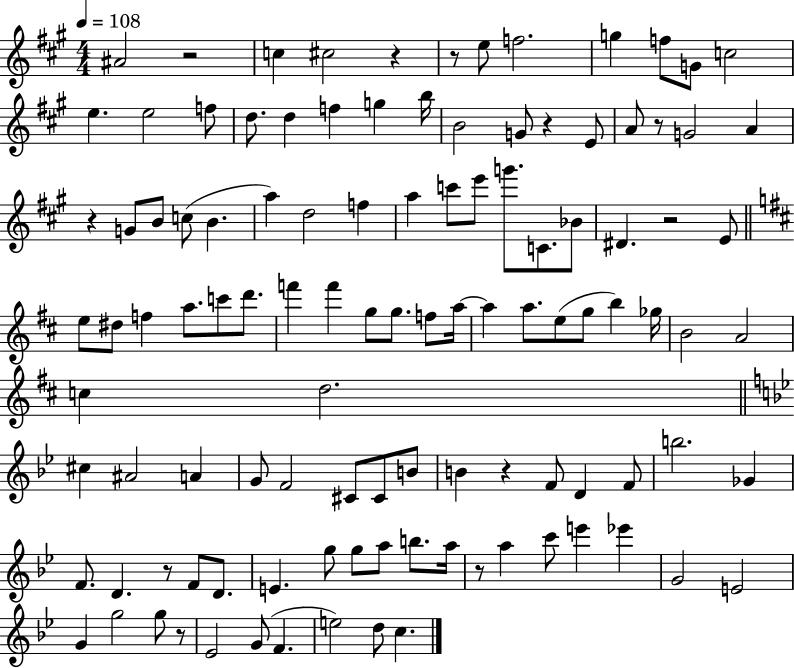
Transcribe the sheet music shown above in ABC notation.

X:1
T:
M:4/4
L:1/8
Q:1/4=108
K:A
^A4 z4 | =c2 ^c4 z2 | z e =f6 | =g2 =f =G =c4 |
e3 e4 =f | d3/2 d2 =f2 =g2 b/2 | B4 =G z2 E | A z =G4 A2 |
z2 =G B (=c B3 | a2) d4 =f2 | a2 =c' e' =g'3/2 =C3/2 _B | ^D3 z4 E ||
K:Bm
e ^d =f2 a3/2 =c' =d'3/2 | =f'2 =f'2 g g3/2 =f a/2- | a2 a3/2 (e g b2) _g/2 | B4 A4 |
=c2 d6 ||
K:Bb
^c2 ^A4 =A2 | G F4 ^C ^C =B | =B2 z2 F D2 F | =b6 _G2 |
F3/2 D3 z F D3/2 | =E3 g g a =b3/2 a/2 | z a2 c' =e'2 _e'2 | G4 =E4 |
G2 g4 g z | E4 (G F3 | =e4) d c3 |]